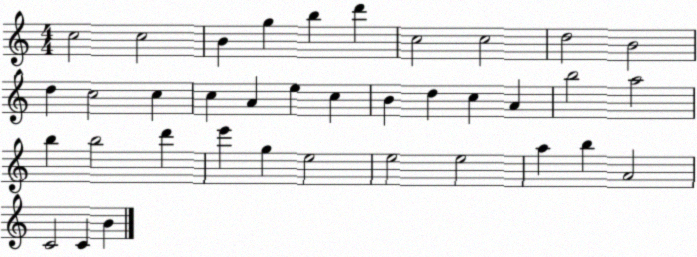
X:1
T:
M:4/4
L:1/8
K:C
c4 c4 | B2 g2 b2 d'2 | c4 c4 | d4 B4 |
d2 c4 c2 | c2 A2 e2 c2 | B2 d2 c2 A2 | b4 a4 |
b2 b4 d'2 | e'2 g2 e4 | e4 e4 | a2 b2 A4 |
C4 C2 B2 |]